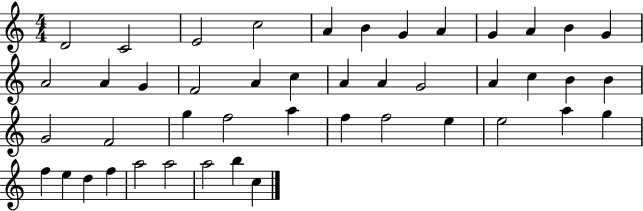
D4/h C4/h E4/h C5/h A4/q B4/q G4/q A4/q G4/q A4/q B4/q G4/q A4/h A4/q G4/q F4/h A4/q C5/q A4/q A4/q G4/h A4/q C5/q B4/q B4/q G4/h F4/h G5/q F5/h A5/q F5/q F5/h E5/q E5/h A5/q G5/q F5/q E5/q D5/q F5/q A5/h A5/h A5/h B5/q C5/q